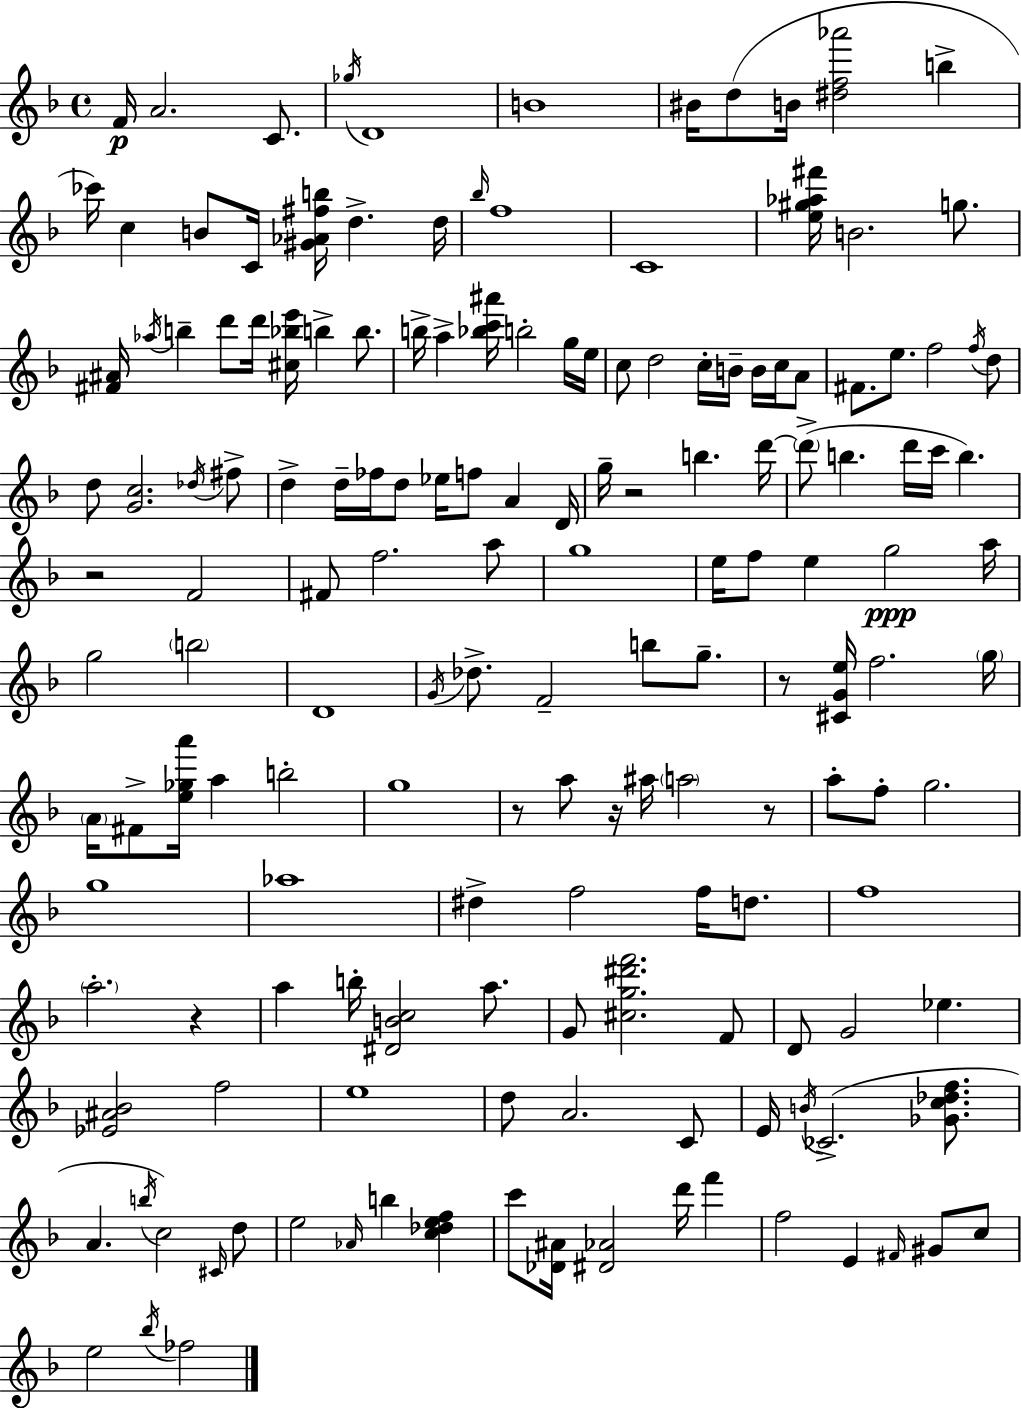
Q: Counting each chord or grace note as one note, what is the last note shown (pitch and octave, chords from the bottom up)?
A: Fb5